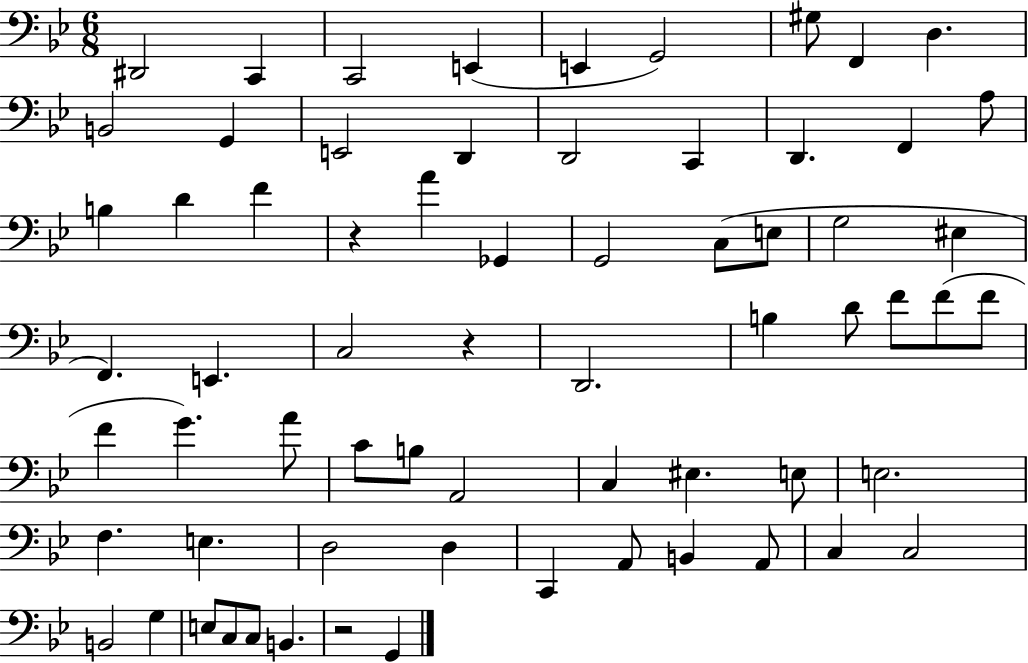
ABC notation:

X:1
T:
M:6/8
L:1/8
K:Bb clef=bass
^D,,4 C,,2 | C,,4 (=E,,2 | =E,,2 G,,4) | ^G, F,,2 D,3 |
=B,,4 G,,2 | =E,,4 D,,2 | D,,4 C,,2 | D,,3 F,,2 A, |
=B,2 D2 F2 | z2 A2 _G,,2 | G,,4 (C, =E, | G,4 ^E,2 |
F,,3) =E,,3 | C,4 z2 | D,,6 | =B,2 D F (F F |
F2 G3) A | C =B, A,,4 | C,2 ^E,3 =E, | =E,6 |
F,3 =E,3 | D,4 D,2 | C,,2 A,, =B,,2 A,, | C,2 C,4 |
=B,,4 G,2 | =E, C, C, =B,,3 | z4 G,,2 |]